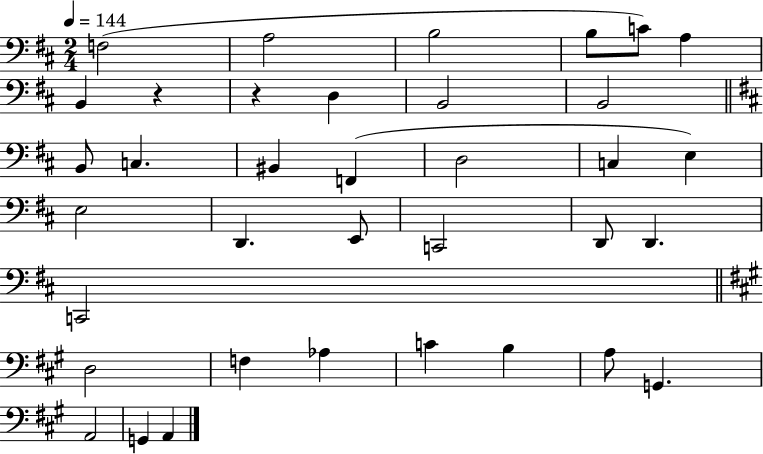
{
  \clef bass
  \numericTimeSignature
  \time 2/4
  \key d \major
  \tempo 4 = 144
  f2( | a2 | b2 | b8 c'8) a4 | \break b,4 r4 | r4 d4 | b,2 | b,2 | \break \bar "||" \break \key d \major b,8 c4. | bis,4 f,4( | d2 | c4 e4) | \break e2 | d,4. e,8 | c,2 | d,8 d,4. | \break c,2 | \bar "||" \break \key a \major d2 | f4 aes4 | c'4 b4 | a8 g,4. | \break a,2 | g,4 a,4 | \bar "|."
}